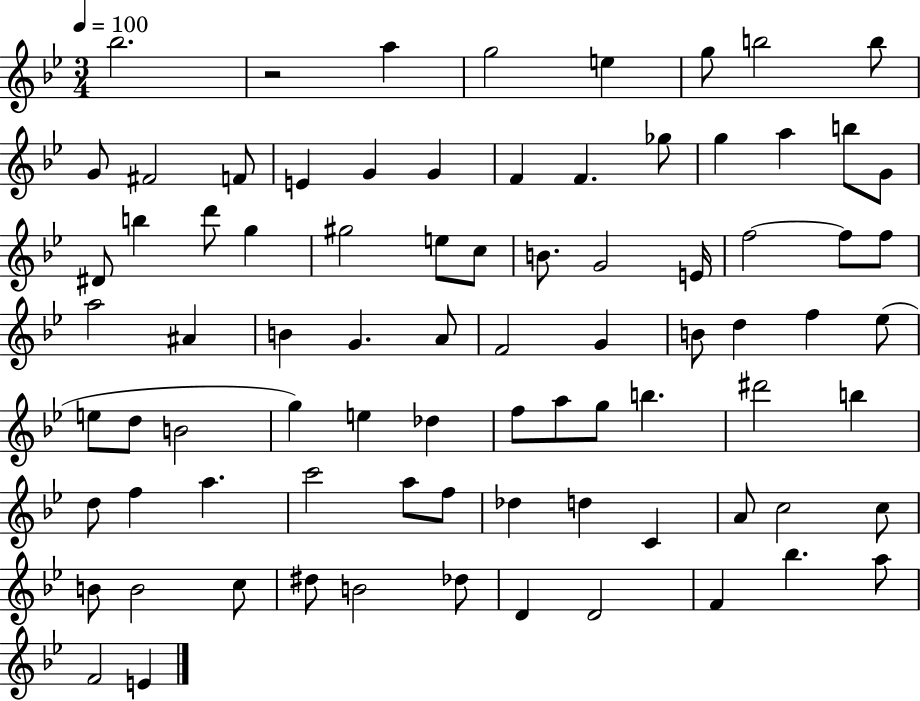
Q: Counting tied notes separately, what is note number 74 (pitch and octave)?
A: Db5